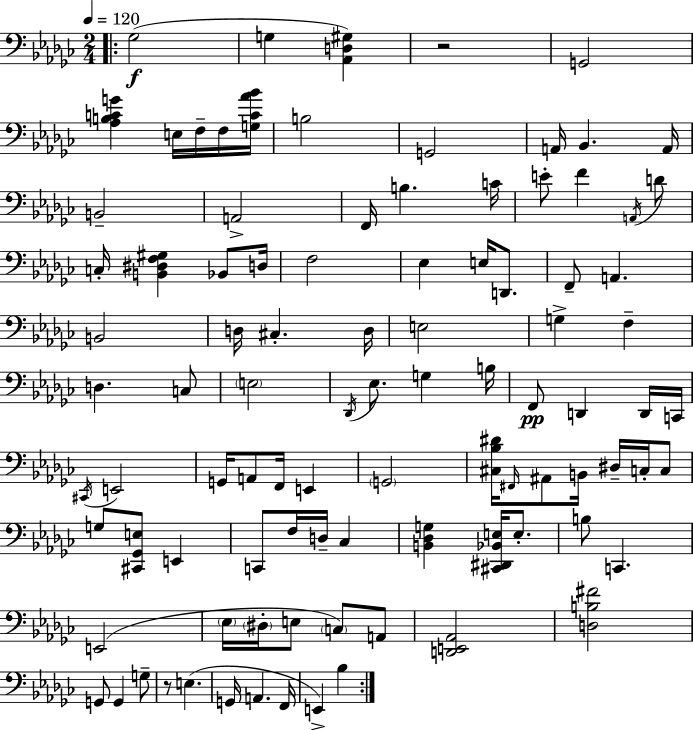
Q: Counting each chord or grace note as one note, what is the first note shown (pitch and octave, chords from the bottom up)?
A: Gb3